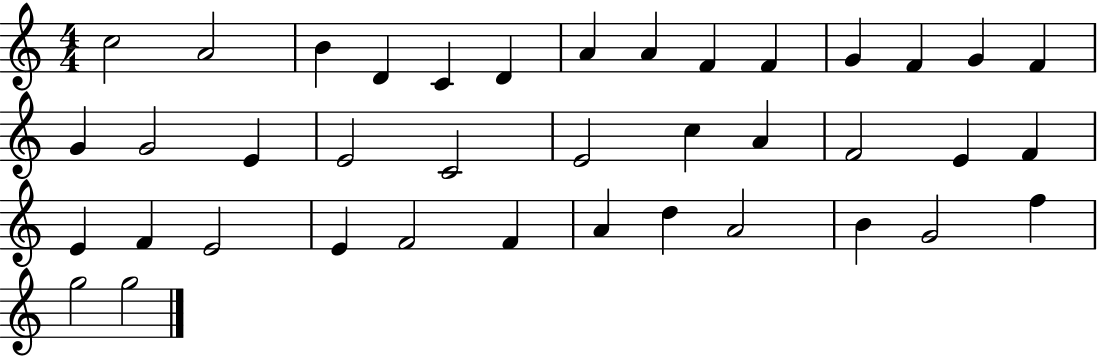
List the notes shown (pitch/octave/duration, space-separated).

C5/h A4/h B4/q D4/q C4/q D4/q A4/q A4/q F4/q F4/q G4/q F4/q G4/q F4/q G4/q G4/h E4/q E4/h C4/h E4/h C5/q A4/q F4/h E4/q F4/q E4/q F4/q E4/h E4/q F4/h F4/q A4/q D5/q A4/h B4/q G4/h F5/q G5/h G5/h